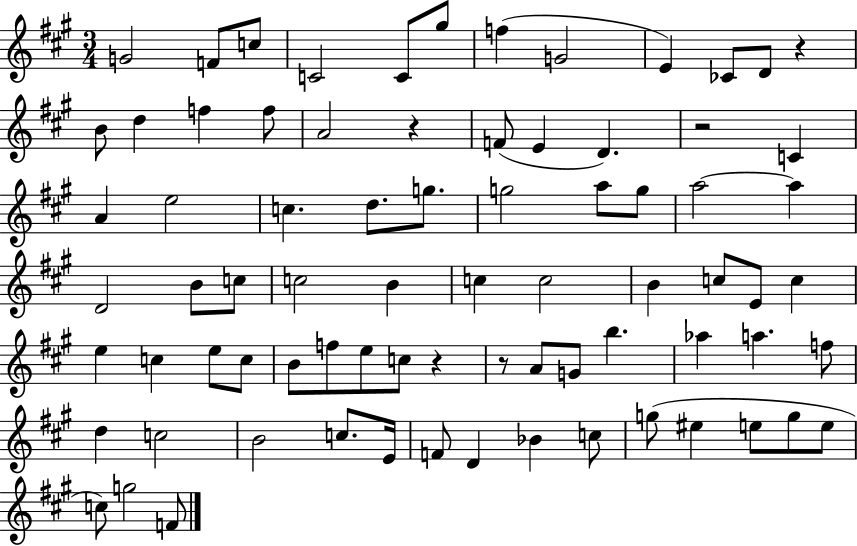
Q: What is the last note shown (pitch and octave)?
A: F4